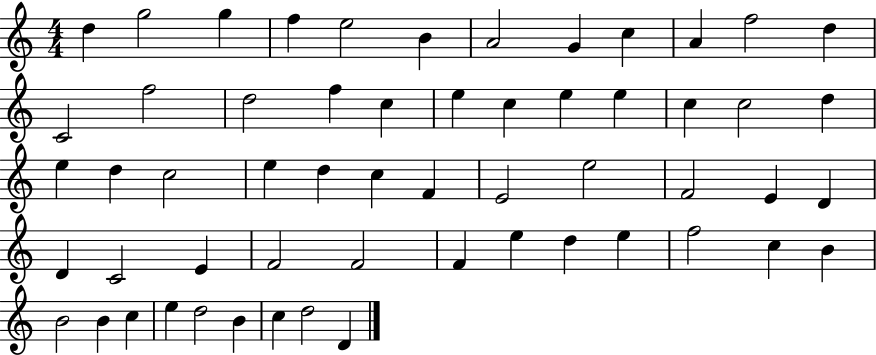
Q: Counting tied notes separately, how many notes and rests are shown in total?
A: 57